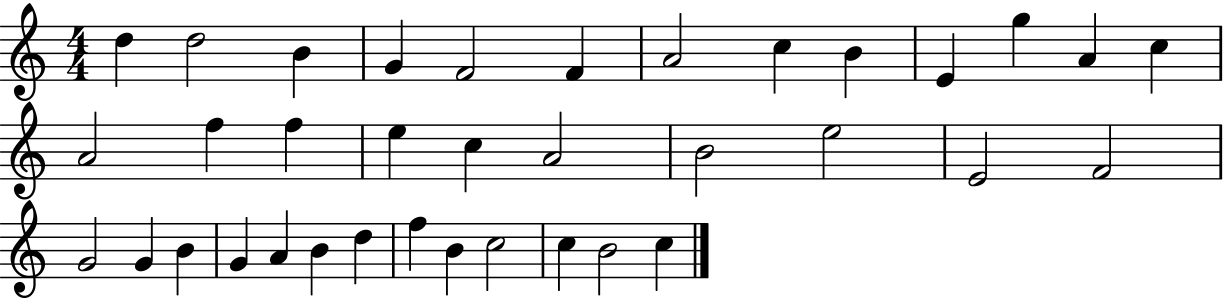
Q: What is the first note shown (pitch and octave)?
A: D5